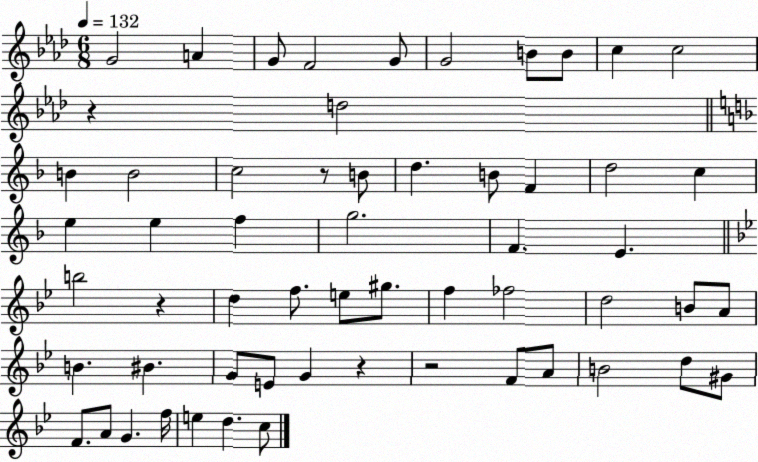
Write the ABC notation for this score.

X:1
T:
M:6/8
L:1/8
Q:1/4=132
K:Ab
G4 =A2 | G F4 G | G4 =B =B | c2 c4 |
z2 =d4 ||
K:Dm
=B2 =B4 | c4 z =B | d3 =B F2 | d4 c2 |
e2 e2 f2 | g6 | F3 E3 ||
K:Gm
=b4 z2 | d2 f3/2 =e ^g3/2 | f2 _f4 | d4 =B A |
=B3 ^B3 | G =E G2 z2 | z4 F A | =B4 d ^G |
F3/2 A G3 f/2 | =e2 d3 c |]